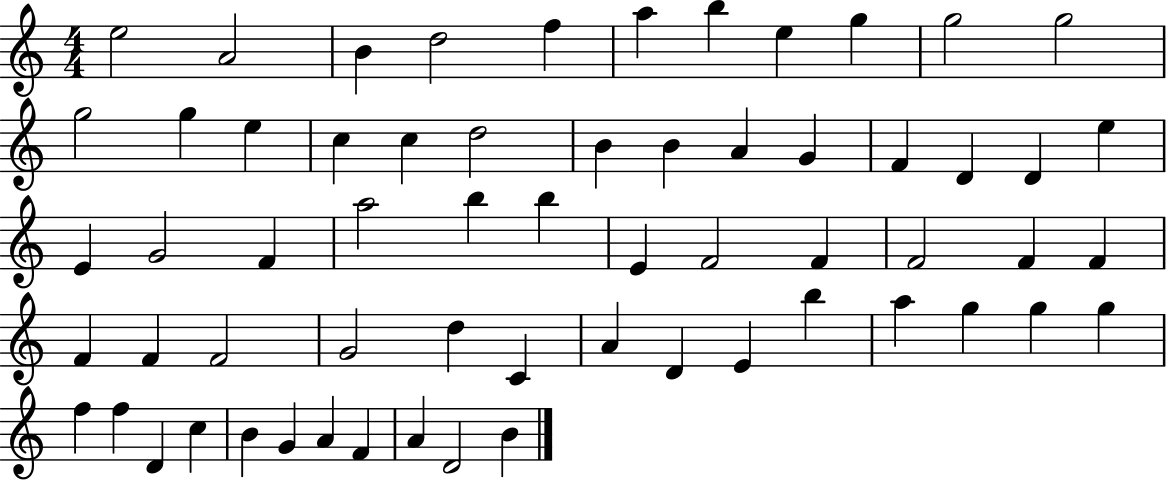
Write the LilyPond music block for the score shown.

{
  \clef treble
  \numericTimeSignature
  \time 4/4
  \key c \major
  e''2 a'2 | b'4 d''2 f''4 | a''4 b''4 e''4 g''4 | g''2 g''2 | \break g''2 g''4 e''4 | c''4 c''4 d''2 | b'4 b'4 a'4 g'4 | f'4 d'4 d'4 e''4 | \break e'4 g'2 f'4 | a''2 b''4 b''4 | e'4 f'2 f'4 | f'2 f'4 f'4 | \break f'4 f'4 f'2 | g'2 d''4 c'4 | a'4 d'4 e'4 b''4 | a''4 g''4 g''4 g''4 | \break f''4 f''4 d'4 c''4 | b'4 g'4 a'4 f'4 | a'4 d'2 b'4 | \bar "|."
}